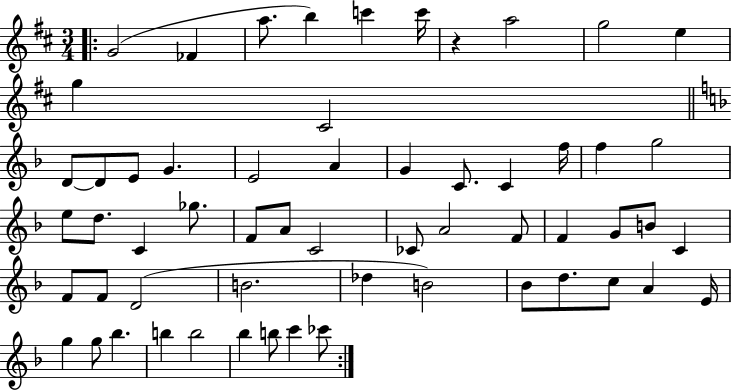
G4/h Fb4/q A5/e. B5/q C6/q C6/s R/q A5/h G5/h E5/q G5/q C#4/h D4/e D4/e E4/e G4/q. E4/h A4/q G4/q C4/e. C4/q F5/s F5/q G5/h E5/e D5/e. C4/q Gb5/e. F4/e A4/e C4/h Cb4/e A4/h F4/e F4/q G4/e B4/e C4/q F4/e F4/e D4/h B4/h. Db5/q B4/h Bb4/e D5/e. C5/e A4/q E4/s G5/q G5/e Bb5/q. B5/q B5/h Bb5/q B5/e C6/q Cb6/e